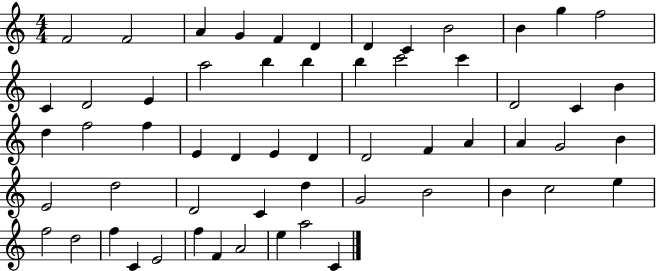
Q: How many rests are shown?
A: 0